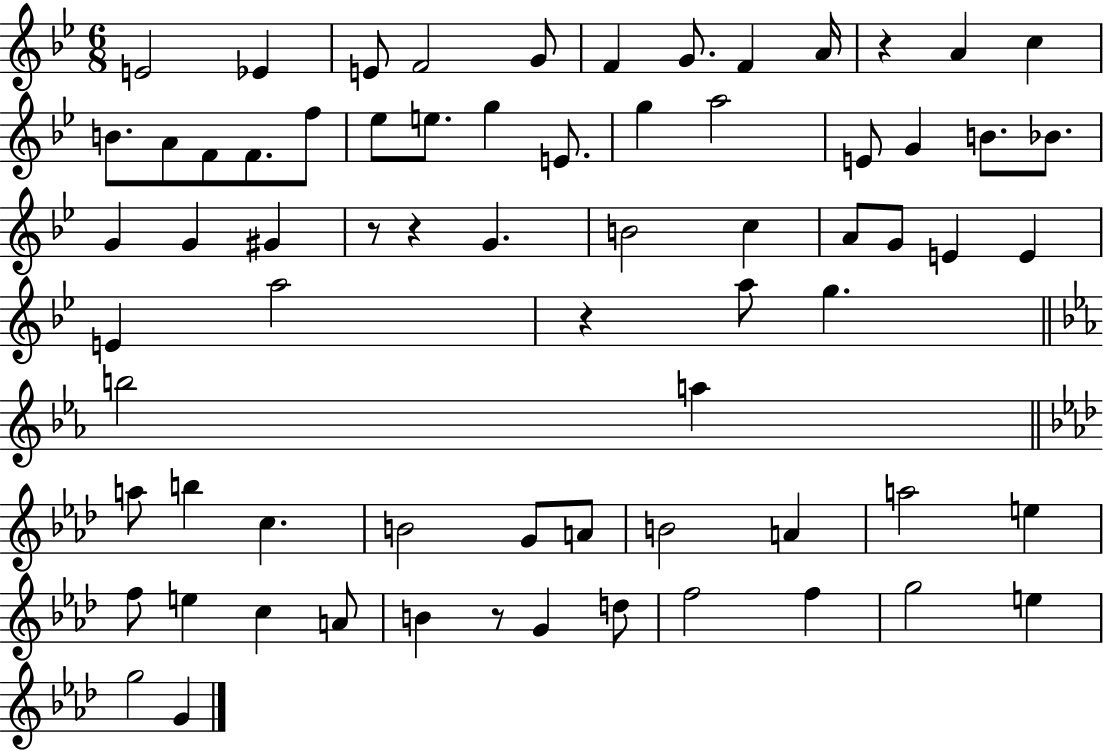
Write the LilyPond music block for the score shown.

{
  \clef treble
  \numericTimeSignature
  \time 6/8
  \key bes \major
  e'2 ees'4 | e'8 f'2 g'8 | f'4 g'8. f'4 a'16 | r4 a'4 c''4 | \break b'8. a'8 f'8 f'8. f''8 | ees''8 e''8. g''4 e'8. | g''4 a''2 | e'8 g'4 b'8. bes'8. | \break g'4 g'4 gis'4 | r8 r4 g'4. | b'2 c''4 | a'8 g'8 e'4 e'4 | \break e'4 a''2 | r4 a''8 g''4. | \bar "||" \break \key ees \major b''2 a''4 | \bar "||" \break \key aes \major a''8 b''4 c''4. | b'2 g'8 a'8 | b'2 a'4 | a''2 e''4 | \break f''8 e''4 c''4 a'8 | b'4 r8 g'4 d''8 | f''2 f''4 | g''2 e''4 | \break g''2 g'4 | \bar "|."
}